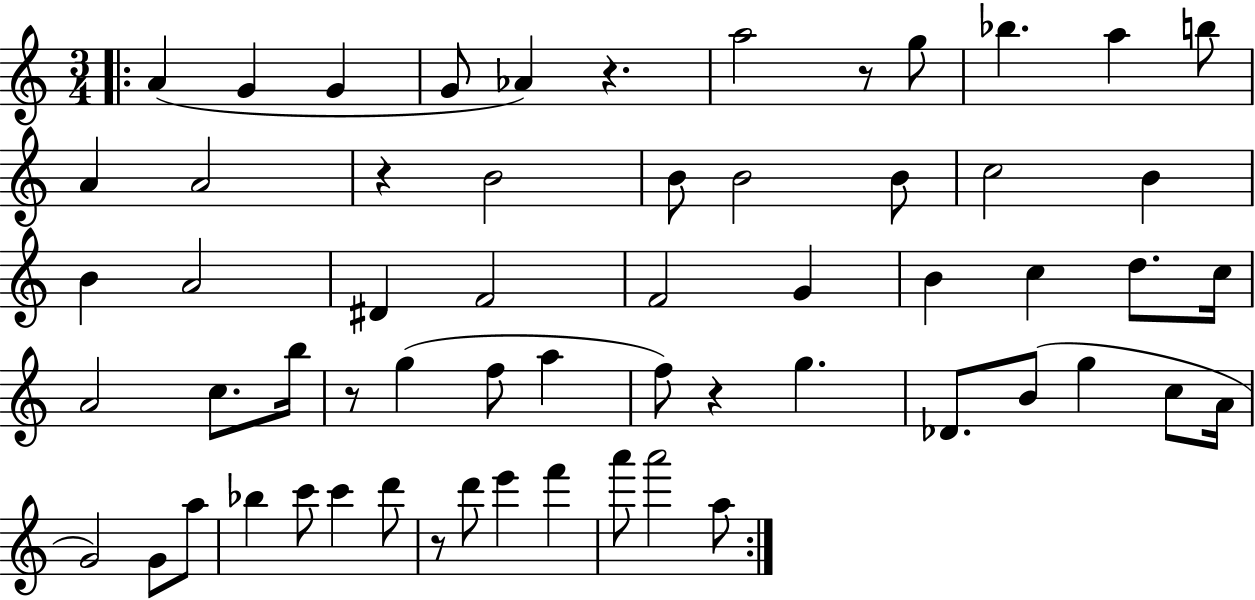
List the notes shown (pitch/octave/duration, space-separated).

A4/q G4/q G4/q G4/e Ab4/q R/q. A5/h R/e G5/e Bb5/q. A5/q B5/e A4/q A4/h R/q B4/h B4/e B4/h B4/e C5/h B4/q B4/q A4/h D#4/q F4/h F4/h G4/q B4/q C5/q D5/e. C5/s A4/h C5/e. B5/s R/e G5/q F5/e A5/q F5/e R/q G5/q. Db4/e. B4/e G5/q C5/e A4/s G4/h G4/e A5/e Bb5/q C6/e C6/q D6/e R/e D6/e E6/q F6/q A6/e A6/h A5/e